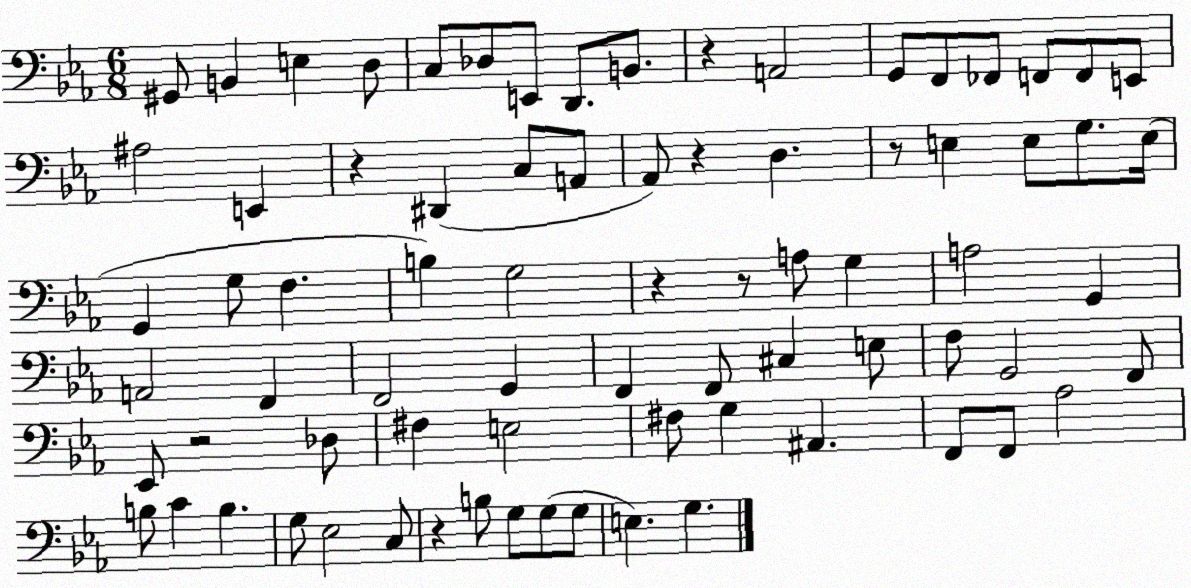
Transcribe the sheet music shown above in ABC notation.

X:1
T:
M:6/8
L:1/8
K:Eb clef=bass
^G,, =B,,2 =E,2 D, | C, _D, =E,, =D,,3/2 =B,,3/2 | z2 =A,,4 | G,, F,, _F,, =F,, =F,, =E,, |
^A,4 =E,,2 | z2 (^D,,2 C, =A,, | A,,) z2 D,3 | z =E,2 =E, G,3/2 (=E,/2 |
G,,2 G, F,3 | =B,2) G,4 | z2 z =A, G,2 | =A,4 G,,2 |
=A,,4 F,,2 | F,,4 G,,2 | F,,2 F,, ^C,2 =E, | F, G,,4 F,, |
E,, z4 _D, | ^F,2 =E,4 | ^F, G,2 ^A,,3 | F,, F,, A,4 |
=B, C2 =B,3 | G, E,4 C, | z2 =B, G, (G, G, | =E,3) G,3 |]